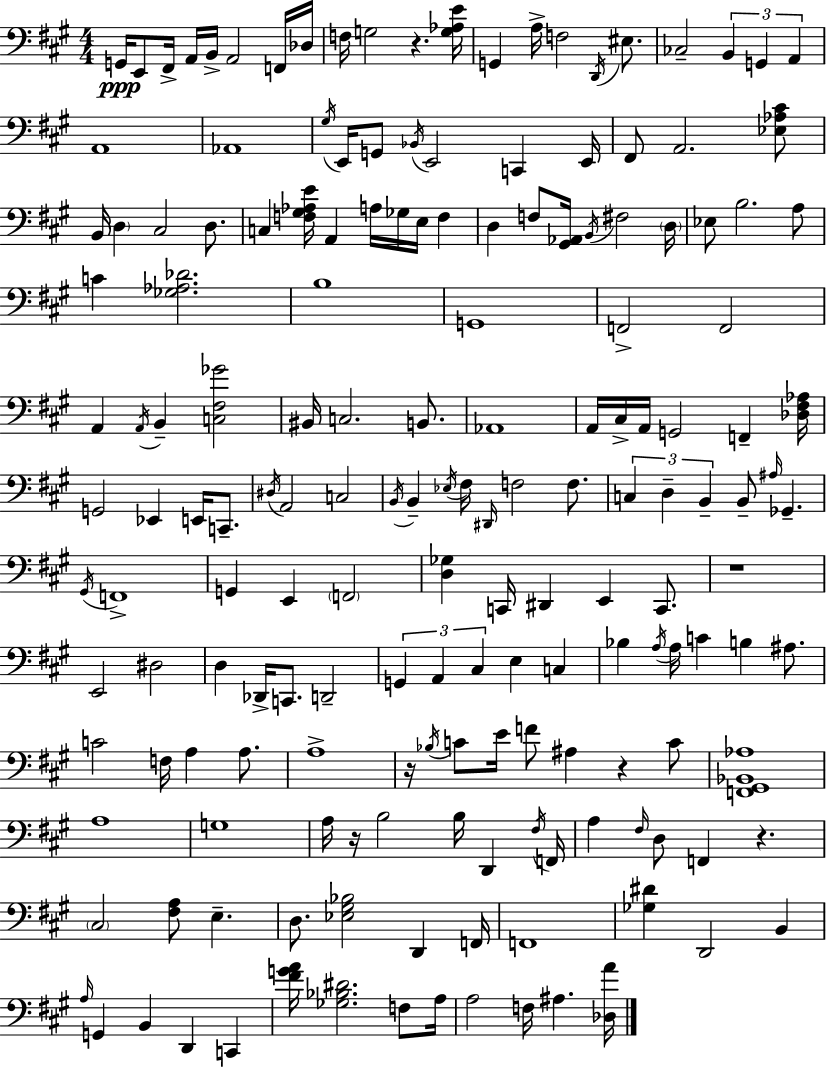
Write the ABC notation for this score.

X:1
T:
M:4/4
L:1/8
K:A clef=bass
!ppp!=G,,/2 E,, !accent!F,,/2 A,,/2 !accent!B,,/2 A,,4 =F,,/2 _D,/2 | =F,/2 =G,4 z3 [=G,_A,E]/2 | =G,,2 !accent!A,/2 =F,4 {/D,,/2} ^E,3/2 | !tenuto!_C,4 (3B,,2 =G,,2 A,,2 |
A,,8 | _A,,8 | {/G,/2} E,,/2 =G,, {/_B,,/2} E,,4 =C,,2 E,,/2 | F,, A,,6 [_E,_A,C] |
B,,/2 D,2 C,4 D,3/2 | =C,2 [=F,G,_A,E]/2 =A,,2 =A,/2 _G,/2 E,/2 =F,2 | D,2 =F, [G,,_A,,]/2 {/B,,/2} ^F,4 D,/2 | _E, B,6 A, |
=C2 [_G,_A,_D]6 | B,8 | =G,,8 | !accent!=F,,4 =F,,4 |
A,,2 {/A,,/2} !tenuto!B,,2 [=C,F,_G]4 | ^B,,/2 =C,6 =B,,3/2 | _A,,8 | A,,/2 !accent!C,/2 A,,/2 =G,,4 !tenuto!=F,,2 [_D,^F,_A,]/2 |
=G,,4 _E,,2 =E,,/2 !tenuto!=C,,3/2 | {/^D,/2} A,,4 =C,4 | {/B,,/2} !tenuto!B,,2 {/_E,/2} F,/2 {^D,,/2} =F,4 =F,3/2 | (3=C,2 !tenuto!D,2 !tenuto!B,,2 !tenuto!B,, {^A,/2} !tenuto!_G,,3 |
{/G,,/2} !accent!=F,,8 | =G,,2 E,,2 =F,,4 | [D,_G,]2 =C,,/2 ^D,,2 E,,2 =C,,3/2 | z8 |
E,,4 ^D,4 | D,2 !accent!_D,,/2 =C,,3/2 !tenuto!=D,,4 | (3=G,,2 A,,2 C,2 E,2 =C,2 | _B,2 {/A,/2} A,/2 =C2 =B,2 ^A,3/2 |
=C4 =F,/2 A,2 A,3/2 | !accent!A,8 | z/2 {/_B,/2} =C E/2 =F ^A,2 z2 =C | [=F,,G,,_B,,_A,]8 |
A,8 | =G,8 | A,/2 z/2 B,4 B,/2 D,,2 {/F,/2} =F,,/2 | A,2 {F,/2} D, =F,,2 z3 |
C,4 [F,A,] !tenuto!E,3 | D,3/2 [_E,G,_B,]4 D,,2 =F,,/2 | =F,,8 | [_G,^D]2 =D,,4 B,,2 |
{A,/2} =G,,2 B,,2 D,,2 =C,,2 | [F=GA]/2 [_G,_B,^D]6 =F, A,/2 | A,4 =F,/2 ^A,3 [_D,=A]/2 |]